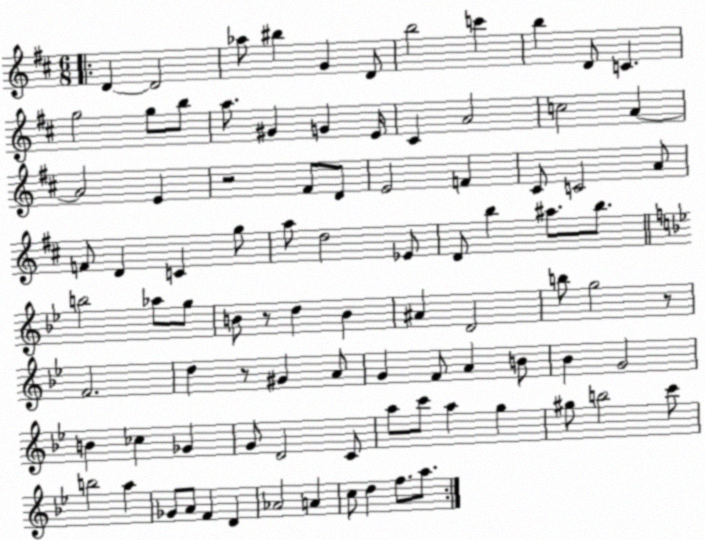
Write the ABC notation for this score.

X:1
T:
M:6/8
L:1/8
K:D
|: D2- D4 | _a ^b2 G2 D | b4 =c'2 | b2 D =C3 |
g4 g b | a3/2 ^G2 =G2 E/2 | C2 A4 | =c4 A2- |
A4 E2 | z4 F D | E4 =F2 | C =C4 A |
=F D2 =C2 g | a d4 _E | D b2 ^a3/2 b3/2 ||
K:Gm
=b4 _a g | =B z d2 =B2 | ^A2 D4 | =b g4 z |
F6 | d2 z ^G2 A | G2 F A2 =B | B2 G4 |
=B2 _c2 _G2 | G D4 C | a c' a2 g2 | ^g =b4 c' |
=b4 a2 | _G A F2 D2 | _A4 =A2 | c d2 f3/2 a3/2 :|